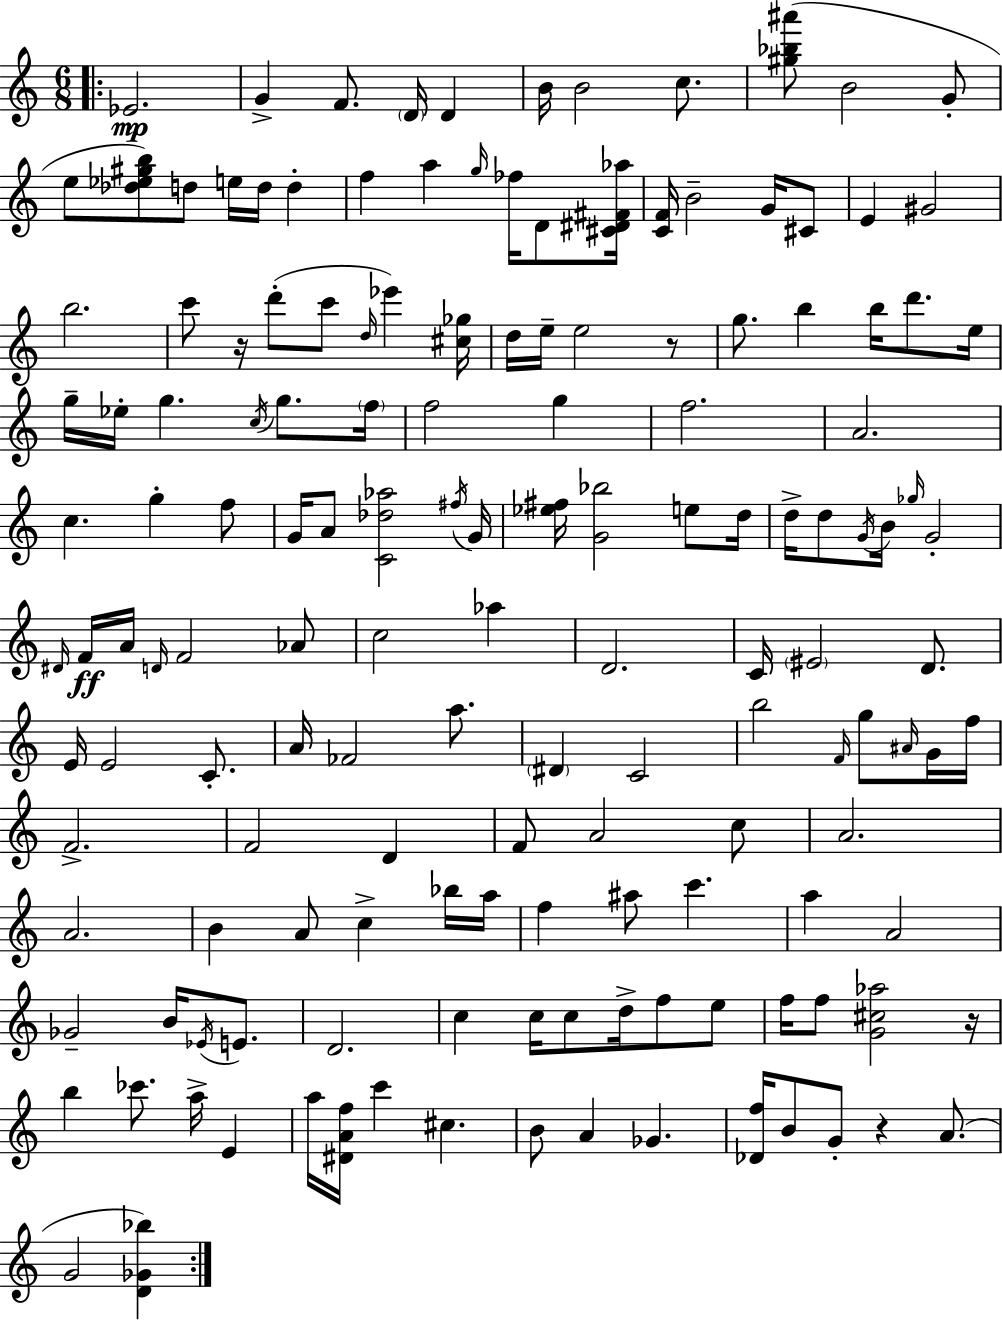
{
  \clef treble
  \numericTimeSignature
  \time 6/8
  \key a \minor
  \repeat volta 2 { \bar ".|:" ees'2.\mp | g'4-> f'8. \parenthesize d'16 d'4 | b'16 b'2 c''8. | <gis'' bes'' ais'''>8( b'2 g'8-. | \break e''8 <des'' ees'' gis'' b''>8) d''8 e''16 d''16 d''4-. | f''4 a''4 \grace { g''16 } fes''16 d'8 <cis' dis' fis' aes''>16 | <c' f'>16 b'2-- g'16 cis'8 | e'4 gis'2 | \break b''2. | c'''8 r16 d'''8-.( c'''8 \grace { d''16 }) ees'''4 <cis'' ges''>16 | d''16 e''16-- e''2 r8 | g''8. b''4 b''16 d'''8. e''16 | \break g''16-- ees''16-. g''4. \acciaccatura { c''16 } g''8. \parenthesize f''16 | f''2 g''4 | f''2. | a'2. | \break c''4. g''4-. f''8 | g'16 a'8 <c' des'' aes''>2 \acciaccatura { fis''16 } g'16 | <ees'' fis''>16 <g' bes''>2 e''8 d''16 | d''16-> d''8 \acciaccatura { g'16 } b'16 \grace { ges''16 } g'2-. | \break \grace { dis'16 } f'16\ff a'16 \grace { d'16 } f'2 aes'8 | c''2 aes''4 | d'2. | c'16 \parenthesize eis'2 d'8. | \break e'16 e'2 c'8.-. | a'16 fes'2 a''8. | \parenthesize dis'4 c'2 | b''2 \grace { f'16 } g''8 \grace { ais'16 } g'16 f''16 | \break f'2.-> | f'2 d'4 | f'8 a'2 c''8 | a'2. | \break a'2. | b'4 a'8 c''4-> bes''16 a''16 | f''4 ais''8 c'''4. | a''4 a'2 | \break ges'2-- b'16 \acciaccatura { ees'16 } e'8. | d'2. | c''4 c''16 c''8 d''16-> f''8 e''8 | f''16 f''8 <g' cis'' aes''>2 r16 | \break b''4 ces'''8. a''16-> e'4 | a''16 <dis' a' f''>16 c'''4 cis''4. | b'8 a'4 ges'4. | <des' f''>16 b'8 g'8-. r4 a'8.( | \break g'2 <d' ges' bes''>4) | }
}